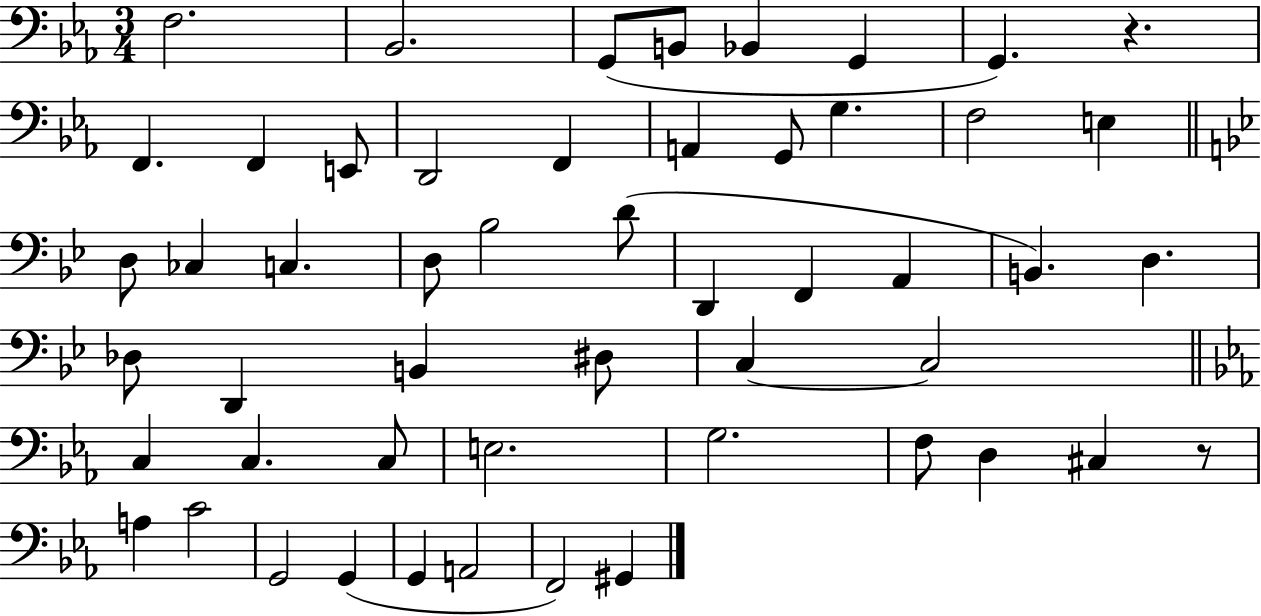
X:1
T:
M:3/4
L:1/8
K:Eb clef=bass
F,6 | B,,6 | (G,, =B,, _B,,2 G,,2 | G,,3) z3 |
F,,3 F,,2 =E,, | D,,4 F,,2 | =A,,2 G,, G,3 | F,4 =E,2 ||
K:Gm clef=bass
D, _C,2 =C,3 | D, B,4 (D | D,,2 F,,2 A,,2 | =B,,3) D,3 |
_D, =D,,2 =B,,2 ^D, | C,2- C,4 ||
K:Eb clef=bass
C,2 C,3 C, | =E,6 | G,6 | F, D,2 ^C,2 z |
=A,2 C4 | G,,4 (G,,2 | G,,2 =A,,4 | F,,4) ^G,,2 |]